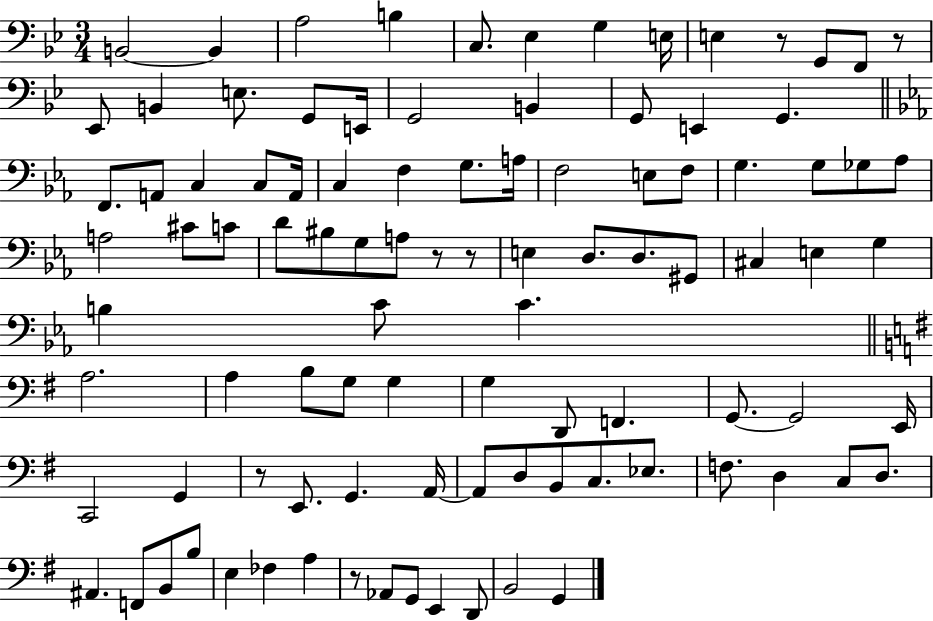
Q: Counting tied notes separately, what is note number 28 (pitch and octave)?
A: F3